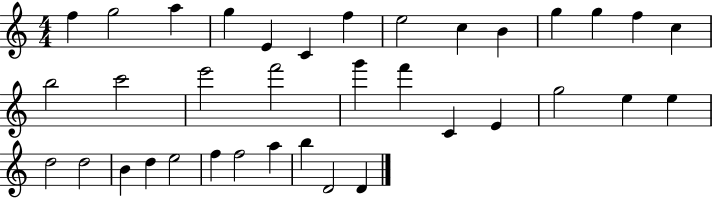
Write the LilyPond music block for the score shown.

{
  \clef treble
  \numericTimeSignature
  \time 4/4
  \key c \major
  f''4 g''2 a''4 | g''4 e'4 c'4 f''4 | e''2 c''4 b'4 | g''4 g''4 f''4 c''4 | \break b''2 c'''2 | e'''2 f'''2 | g'''4 f'''4 c'4 e'4 | g''2 e''4 e''4 | \break d''2 d''2 | b'4 d''4 e''2 | f''4 f''2 a''4 | b''4 d'2 d'4 | \break \bar "|."
}